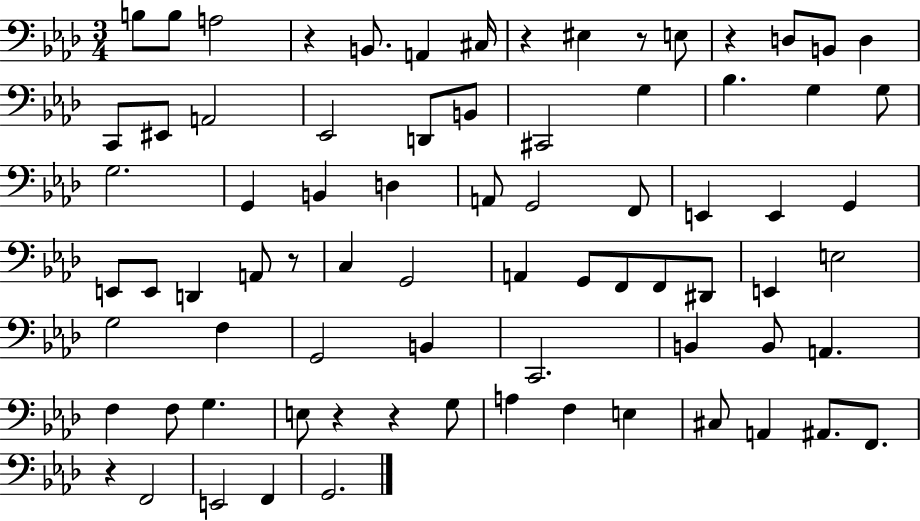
{
  \clef bass
  \numericTimeSignature
  \time 3/4
  \key aes \major
  b8 b8 a2 | r4 b,8. a,4 cis16 | r4 eis4 r8 e8 | r4 d8 b,8 d4 | \break c,8 eis,8 a,2 | ees,2 d,8 b,8 | cis,2 g4 | bes4. g4 g8 | \break g2. | g,4 b,4 d4 | a,8 g,2 f,8 | e,4 e,4 g,4 | \break e,8 e,8 d,4 a,8 r8 | c4 g,2 | a,4 g,8 f,8 f,8 dis,8 | e,4 e2 | \break g2 f4 | g,2 b,4 | c,2. | b,4 b,8 a,4. | \break f4 f8 g4. | e8 r4 r4 g8 | a4 f4 e4 | cis8 a,4 ais,8. f,8. | \break r4 f,2 | e,2 f,4 | g,2. | \bar "|."
}